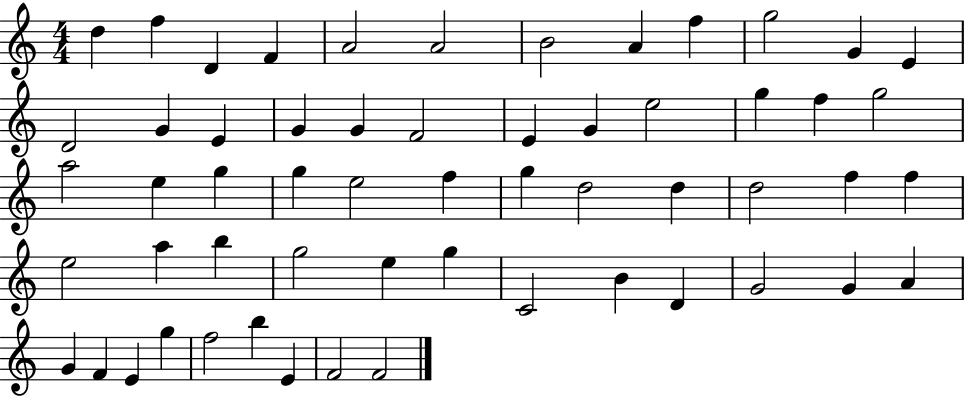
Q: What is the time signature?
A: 4/4